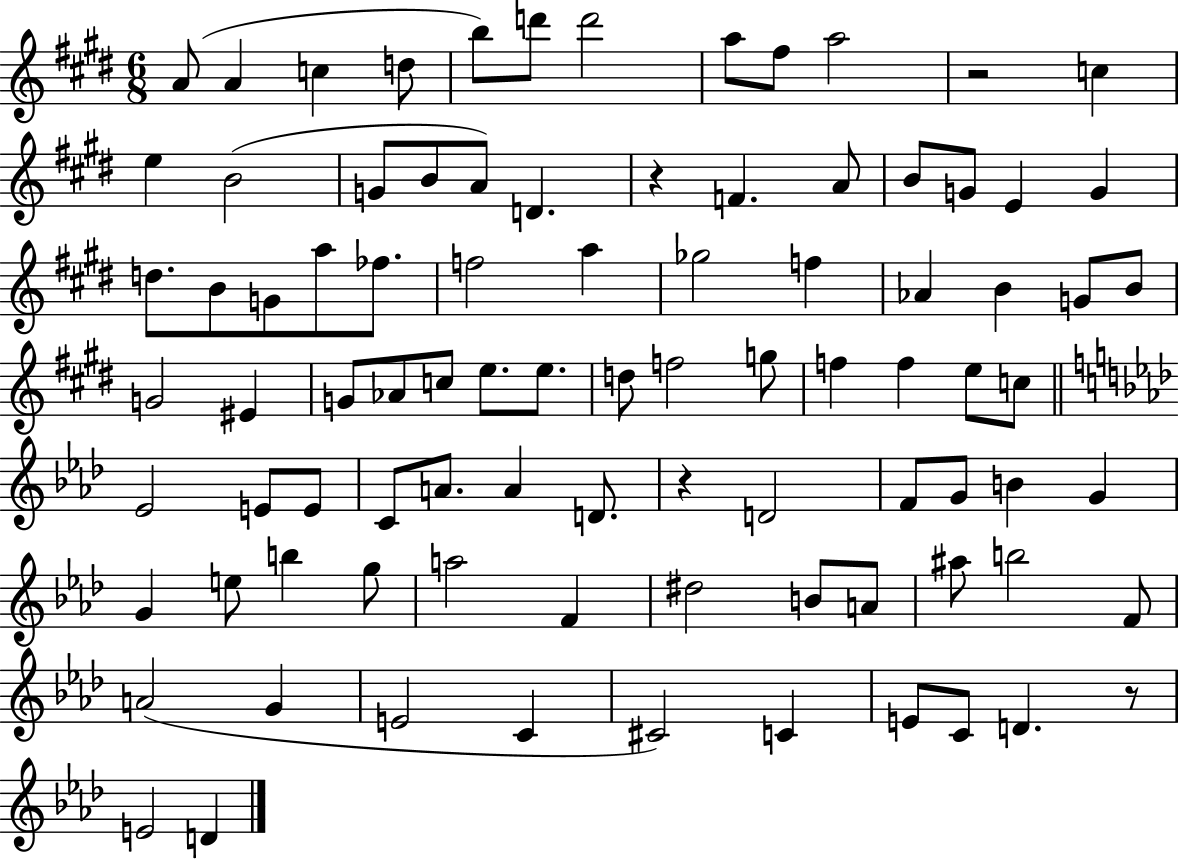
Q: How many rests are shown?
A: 4